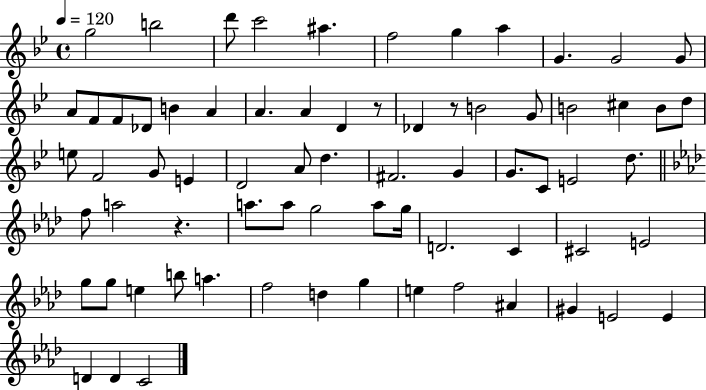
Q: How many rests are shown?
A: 3